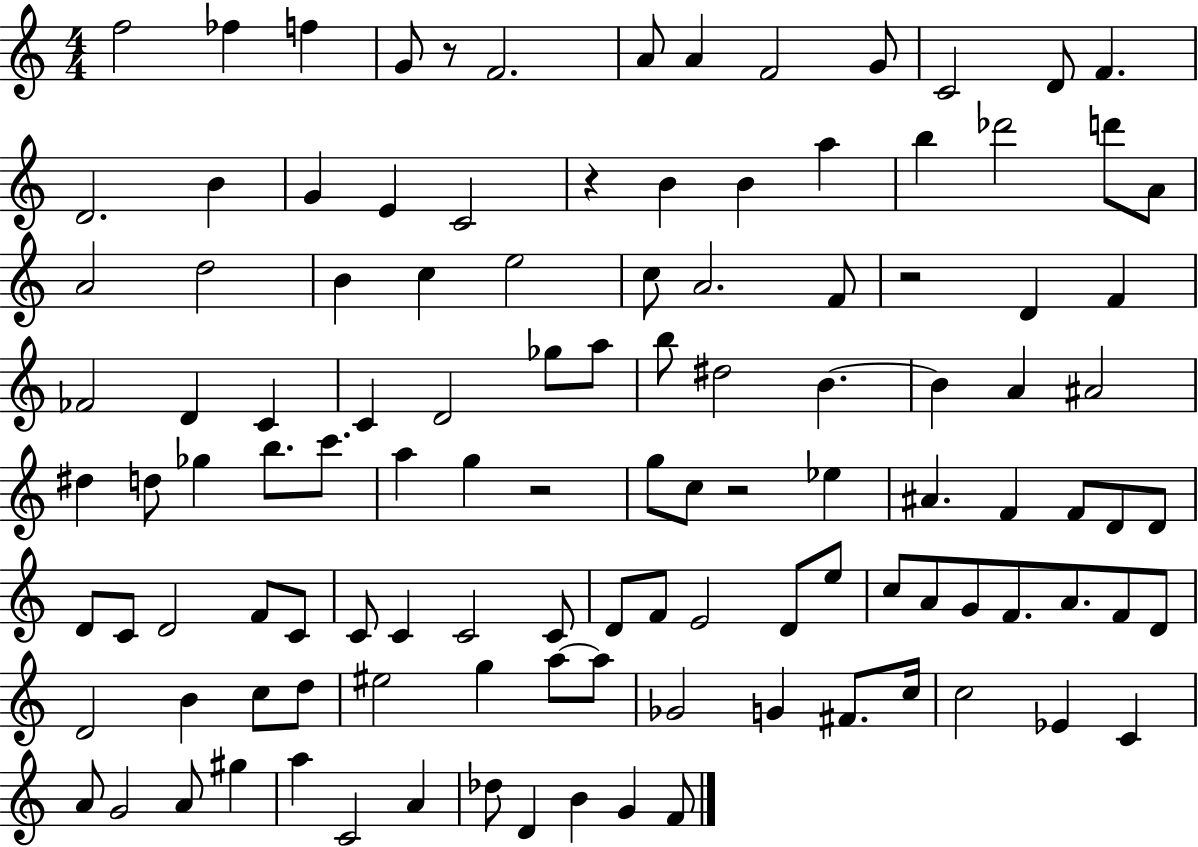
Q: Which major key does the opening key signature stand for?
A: C major